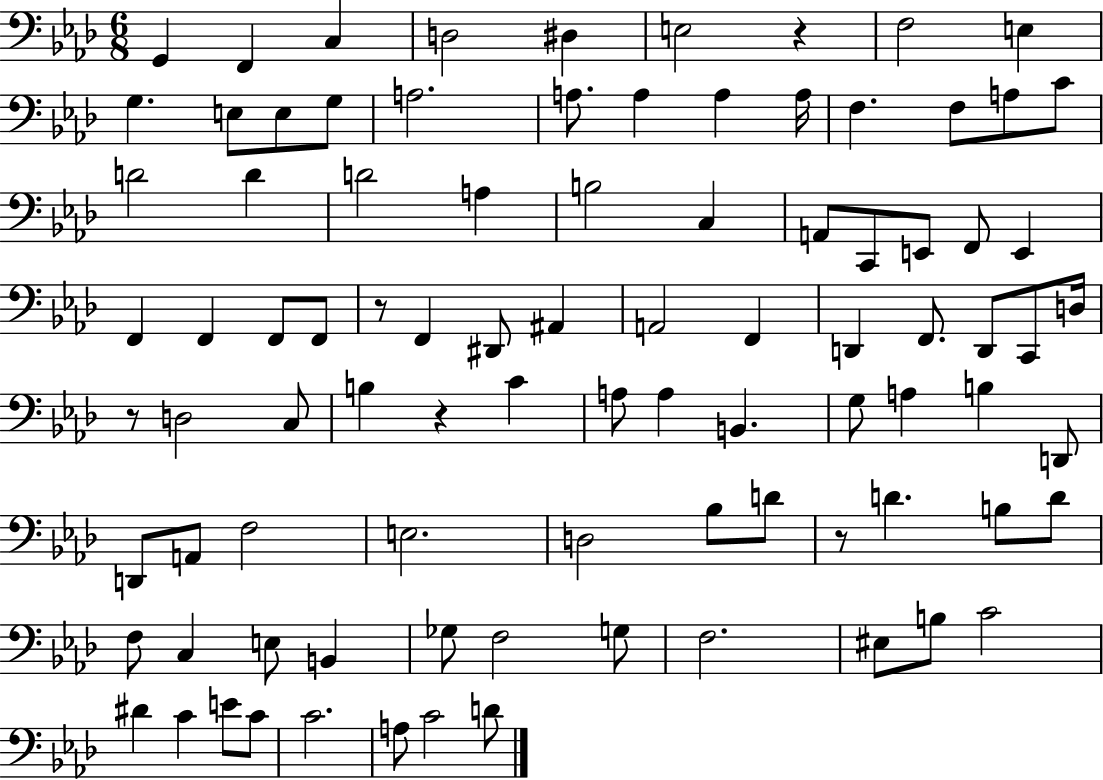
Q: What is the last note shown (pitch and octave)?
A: D4